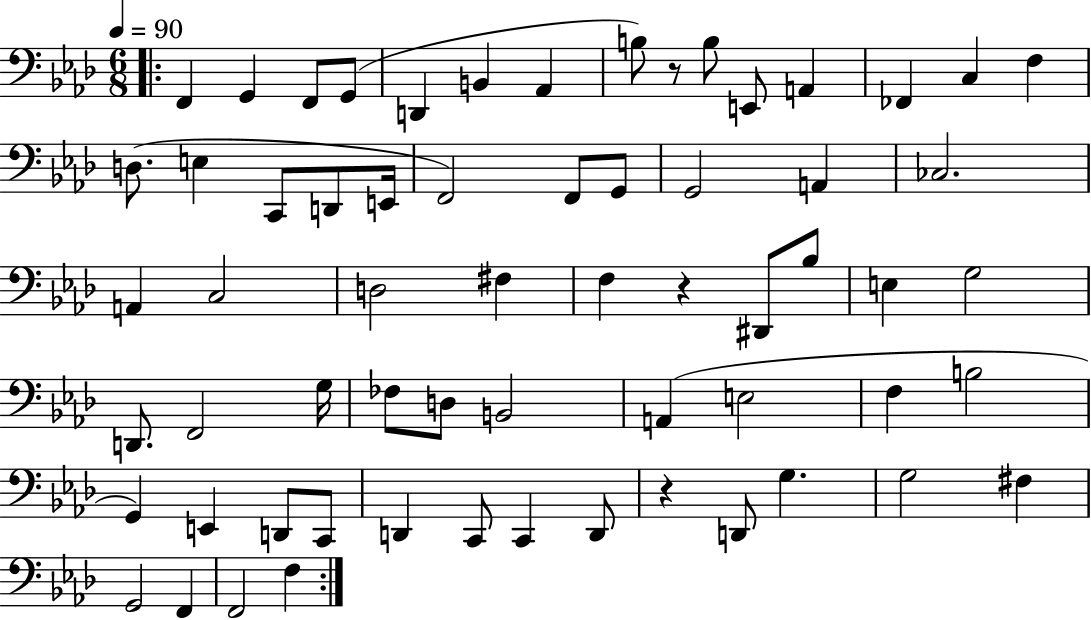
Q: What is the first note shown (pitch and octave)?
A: F2